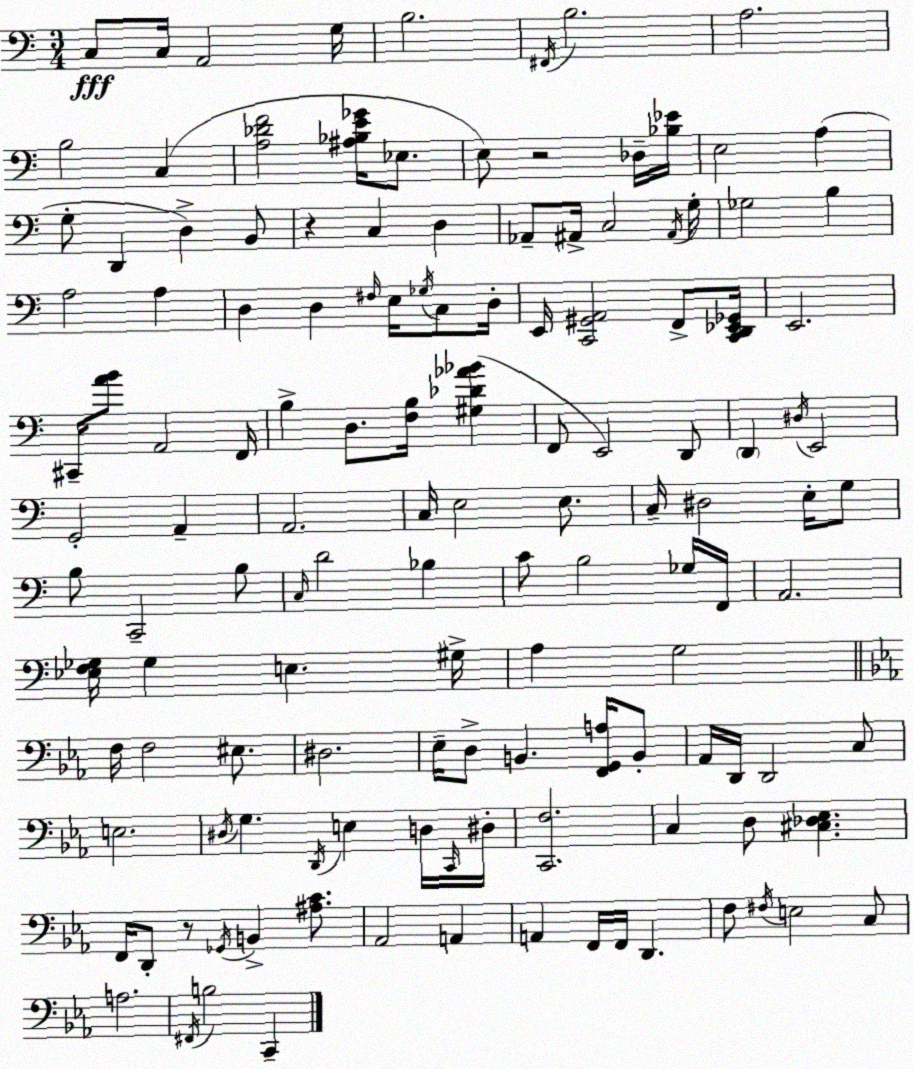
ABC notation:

X:1
T:
M:3/4
L:1/8
K:Am clef=bass
!fff!C, C,/2 A,,4 G,/2 | B,6 | {/^F,,/2} B,6 | A,6 |
B,4 (C,2 | [A,_DF]4 [^A,_B,E_G]/2 _E,3/2 | E,) z4 !tenuto!_D,/2 [_B,_E]/2 | E,4 (A,2 |
.G, D,,2 !accent!D,2) B,, | z2 C,2 D,2 | !tenuto!_A,, !accent!^A,,/2 C,4 {/^A,,/2} .G,/2 | _G,4 B,2 |
A,4 A,2 | D,2 D,2 {^F,/2} E,/2 {/_G,/2} C, .D,/2 | E,,/2 [C,,^G,,A,,]4 !accent!F,, [C,,D,,_E,,_G,,]/2 | E,,6 |
!tenuto!^C,,/2 [AB] A,,4 F,,/2 | !accent!B,2 D,3/2 [F,B,]/2 ([^G,_D_A_B]2 | F,, E,,4) D,, | D,,2 {/^D,/2} E,,4 |
.G,,4 !tenuto!A,,2 | A,,6 | C,/2 E,4 E,3/2 | !tenuto!C,/2 ^D,4 .E,/2 G, |
B, !tenuto!C,,4 B, | {C,/2} D4 _B,2 | C B,4 _G,/2 F,,/2 | A,,6 |
[_E,F,_G,]/2 _G,2 =E,3 !accent!^G,/2 | A,2 G,4 ||
K:Eb clef=bass
F,/2 F,4 ^E,3/2 | ^D,6 | !tenuto!E,/2 !accent!D, =B,,3 [F,,G,,=A,]/2 .=B,, | A,,/2 D,,/2 D,,4 C, |
=E,6 | {/^D,/2} G,3 {/=D,,/2} =E,2 =D,/2 {C,,/2} .^D,/2 | [C,,F,]6 | C,2 D, [^C,_D,E,]3 |
F,,/2 .D,, z {/_G,,/2} !accent!=B,,2 [^A,C]3/2 | A,,4 =A,,2 | =A,,2 F,,/2 F,,/2 D,,3 | F, {/^F,/2} =E,4 C, |
=A,6 | {/^F,,/2} =B,4 !tenuto!C,,2 |]